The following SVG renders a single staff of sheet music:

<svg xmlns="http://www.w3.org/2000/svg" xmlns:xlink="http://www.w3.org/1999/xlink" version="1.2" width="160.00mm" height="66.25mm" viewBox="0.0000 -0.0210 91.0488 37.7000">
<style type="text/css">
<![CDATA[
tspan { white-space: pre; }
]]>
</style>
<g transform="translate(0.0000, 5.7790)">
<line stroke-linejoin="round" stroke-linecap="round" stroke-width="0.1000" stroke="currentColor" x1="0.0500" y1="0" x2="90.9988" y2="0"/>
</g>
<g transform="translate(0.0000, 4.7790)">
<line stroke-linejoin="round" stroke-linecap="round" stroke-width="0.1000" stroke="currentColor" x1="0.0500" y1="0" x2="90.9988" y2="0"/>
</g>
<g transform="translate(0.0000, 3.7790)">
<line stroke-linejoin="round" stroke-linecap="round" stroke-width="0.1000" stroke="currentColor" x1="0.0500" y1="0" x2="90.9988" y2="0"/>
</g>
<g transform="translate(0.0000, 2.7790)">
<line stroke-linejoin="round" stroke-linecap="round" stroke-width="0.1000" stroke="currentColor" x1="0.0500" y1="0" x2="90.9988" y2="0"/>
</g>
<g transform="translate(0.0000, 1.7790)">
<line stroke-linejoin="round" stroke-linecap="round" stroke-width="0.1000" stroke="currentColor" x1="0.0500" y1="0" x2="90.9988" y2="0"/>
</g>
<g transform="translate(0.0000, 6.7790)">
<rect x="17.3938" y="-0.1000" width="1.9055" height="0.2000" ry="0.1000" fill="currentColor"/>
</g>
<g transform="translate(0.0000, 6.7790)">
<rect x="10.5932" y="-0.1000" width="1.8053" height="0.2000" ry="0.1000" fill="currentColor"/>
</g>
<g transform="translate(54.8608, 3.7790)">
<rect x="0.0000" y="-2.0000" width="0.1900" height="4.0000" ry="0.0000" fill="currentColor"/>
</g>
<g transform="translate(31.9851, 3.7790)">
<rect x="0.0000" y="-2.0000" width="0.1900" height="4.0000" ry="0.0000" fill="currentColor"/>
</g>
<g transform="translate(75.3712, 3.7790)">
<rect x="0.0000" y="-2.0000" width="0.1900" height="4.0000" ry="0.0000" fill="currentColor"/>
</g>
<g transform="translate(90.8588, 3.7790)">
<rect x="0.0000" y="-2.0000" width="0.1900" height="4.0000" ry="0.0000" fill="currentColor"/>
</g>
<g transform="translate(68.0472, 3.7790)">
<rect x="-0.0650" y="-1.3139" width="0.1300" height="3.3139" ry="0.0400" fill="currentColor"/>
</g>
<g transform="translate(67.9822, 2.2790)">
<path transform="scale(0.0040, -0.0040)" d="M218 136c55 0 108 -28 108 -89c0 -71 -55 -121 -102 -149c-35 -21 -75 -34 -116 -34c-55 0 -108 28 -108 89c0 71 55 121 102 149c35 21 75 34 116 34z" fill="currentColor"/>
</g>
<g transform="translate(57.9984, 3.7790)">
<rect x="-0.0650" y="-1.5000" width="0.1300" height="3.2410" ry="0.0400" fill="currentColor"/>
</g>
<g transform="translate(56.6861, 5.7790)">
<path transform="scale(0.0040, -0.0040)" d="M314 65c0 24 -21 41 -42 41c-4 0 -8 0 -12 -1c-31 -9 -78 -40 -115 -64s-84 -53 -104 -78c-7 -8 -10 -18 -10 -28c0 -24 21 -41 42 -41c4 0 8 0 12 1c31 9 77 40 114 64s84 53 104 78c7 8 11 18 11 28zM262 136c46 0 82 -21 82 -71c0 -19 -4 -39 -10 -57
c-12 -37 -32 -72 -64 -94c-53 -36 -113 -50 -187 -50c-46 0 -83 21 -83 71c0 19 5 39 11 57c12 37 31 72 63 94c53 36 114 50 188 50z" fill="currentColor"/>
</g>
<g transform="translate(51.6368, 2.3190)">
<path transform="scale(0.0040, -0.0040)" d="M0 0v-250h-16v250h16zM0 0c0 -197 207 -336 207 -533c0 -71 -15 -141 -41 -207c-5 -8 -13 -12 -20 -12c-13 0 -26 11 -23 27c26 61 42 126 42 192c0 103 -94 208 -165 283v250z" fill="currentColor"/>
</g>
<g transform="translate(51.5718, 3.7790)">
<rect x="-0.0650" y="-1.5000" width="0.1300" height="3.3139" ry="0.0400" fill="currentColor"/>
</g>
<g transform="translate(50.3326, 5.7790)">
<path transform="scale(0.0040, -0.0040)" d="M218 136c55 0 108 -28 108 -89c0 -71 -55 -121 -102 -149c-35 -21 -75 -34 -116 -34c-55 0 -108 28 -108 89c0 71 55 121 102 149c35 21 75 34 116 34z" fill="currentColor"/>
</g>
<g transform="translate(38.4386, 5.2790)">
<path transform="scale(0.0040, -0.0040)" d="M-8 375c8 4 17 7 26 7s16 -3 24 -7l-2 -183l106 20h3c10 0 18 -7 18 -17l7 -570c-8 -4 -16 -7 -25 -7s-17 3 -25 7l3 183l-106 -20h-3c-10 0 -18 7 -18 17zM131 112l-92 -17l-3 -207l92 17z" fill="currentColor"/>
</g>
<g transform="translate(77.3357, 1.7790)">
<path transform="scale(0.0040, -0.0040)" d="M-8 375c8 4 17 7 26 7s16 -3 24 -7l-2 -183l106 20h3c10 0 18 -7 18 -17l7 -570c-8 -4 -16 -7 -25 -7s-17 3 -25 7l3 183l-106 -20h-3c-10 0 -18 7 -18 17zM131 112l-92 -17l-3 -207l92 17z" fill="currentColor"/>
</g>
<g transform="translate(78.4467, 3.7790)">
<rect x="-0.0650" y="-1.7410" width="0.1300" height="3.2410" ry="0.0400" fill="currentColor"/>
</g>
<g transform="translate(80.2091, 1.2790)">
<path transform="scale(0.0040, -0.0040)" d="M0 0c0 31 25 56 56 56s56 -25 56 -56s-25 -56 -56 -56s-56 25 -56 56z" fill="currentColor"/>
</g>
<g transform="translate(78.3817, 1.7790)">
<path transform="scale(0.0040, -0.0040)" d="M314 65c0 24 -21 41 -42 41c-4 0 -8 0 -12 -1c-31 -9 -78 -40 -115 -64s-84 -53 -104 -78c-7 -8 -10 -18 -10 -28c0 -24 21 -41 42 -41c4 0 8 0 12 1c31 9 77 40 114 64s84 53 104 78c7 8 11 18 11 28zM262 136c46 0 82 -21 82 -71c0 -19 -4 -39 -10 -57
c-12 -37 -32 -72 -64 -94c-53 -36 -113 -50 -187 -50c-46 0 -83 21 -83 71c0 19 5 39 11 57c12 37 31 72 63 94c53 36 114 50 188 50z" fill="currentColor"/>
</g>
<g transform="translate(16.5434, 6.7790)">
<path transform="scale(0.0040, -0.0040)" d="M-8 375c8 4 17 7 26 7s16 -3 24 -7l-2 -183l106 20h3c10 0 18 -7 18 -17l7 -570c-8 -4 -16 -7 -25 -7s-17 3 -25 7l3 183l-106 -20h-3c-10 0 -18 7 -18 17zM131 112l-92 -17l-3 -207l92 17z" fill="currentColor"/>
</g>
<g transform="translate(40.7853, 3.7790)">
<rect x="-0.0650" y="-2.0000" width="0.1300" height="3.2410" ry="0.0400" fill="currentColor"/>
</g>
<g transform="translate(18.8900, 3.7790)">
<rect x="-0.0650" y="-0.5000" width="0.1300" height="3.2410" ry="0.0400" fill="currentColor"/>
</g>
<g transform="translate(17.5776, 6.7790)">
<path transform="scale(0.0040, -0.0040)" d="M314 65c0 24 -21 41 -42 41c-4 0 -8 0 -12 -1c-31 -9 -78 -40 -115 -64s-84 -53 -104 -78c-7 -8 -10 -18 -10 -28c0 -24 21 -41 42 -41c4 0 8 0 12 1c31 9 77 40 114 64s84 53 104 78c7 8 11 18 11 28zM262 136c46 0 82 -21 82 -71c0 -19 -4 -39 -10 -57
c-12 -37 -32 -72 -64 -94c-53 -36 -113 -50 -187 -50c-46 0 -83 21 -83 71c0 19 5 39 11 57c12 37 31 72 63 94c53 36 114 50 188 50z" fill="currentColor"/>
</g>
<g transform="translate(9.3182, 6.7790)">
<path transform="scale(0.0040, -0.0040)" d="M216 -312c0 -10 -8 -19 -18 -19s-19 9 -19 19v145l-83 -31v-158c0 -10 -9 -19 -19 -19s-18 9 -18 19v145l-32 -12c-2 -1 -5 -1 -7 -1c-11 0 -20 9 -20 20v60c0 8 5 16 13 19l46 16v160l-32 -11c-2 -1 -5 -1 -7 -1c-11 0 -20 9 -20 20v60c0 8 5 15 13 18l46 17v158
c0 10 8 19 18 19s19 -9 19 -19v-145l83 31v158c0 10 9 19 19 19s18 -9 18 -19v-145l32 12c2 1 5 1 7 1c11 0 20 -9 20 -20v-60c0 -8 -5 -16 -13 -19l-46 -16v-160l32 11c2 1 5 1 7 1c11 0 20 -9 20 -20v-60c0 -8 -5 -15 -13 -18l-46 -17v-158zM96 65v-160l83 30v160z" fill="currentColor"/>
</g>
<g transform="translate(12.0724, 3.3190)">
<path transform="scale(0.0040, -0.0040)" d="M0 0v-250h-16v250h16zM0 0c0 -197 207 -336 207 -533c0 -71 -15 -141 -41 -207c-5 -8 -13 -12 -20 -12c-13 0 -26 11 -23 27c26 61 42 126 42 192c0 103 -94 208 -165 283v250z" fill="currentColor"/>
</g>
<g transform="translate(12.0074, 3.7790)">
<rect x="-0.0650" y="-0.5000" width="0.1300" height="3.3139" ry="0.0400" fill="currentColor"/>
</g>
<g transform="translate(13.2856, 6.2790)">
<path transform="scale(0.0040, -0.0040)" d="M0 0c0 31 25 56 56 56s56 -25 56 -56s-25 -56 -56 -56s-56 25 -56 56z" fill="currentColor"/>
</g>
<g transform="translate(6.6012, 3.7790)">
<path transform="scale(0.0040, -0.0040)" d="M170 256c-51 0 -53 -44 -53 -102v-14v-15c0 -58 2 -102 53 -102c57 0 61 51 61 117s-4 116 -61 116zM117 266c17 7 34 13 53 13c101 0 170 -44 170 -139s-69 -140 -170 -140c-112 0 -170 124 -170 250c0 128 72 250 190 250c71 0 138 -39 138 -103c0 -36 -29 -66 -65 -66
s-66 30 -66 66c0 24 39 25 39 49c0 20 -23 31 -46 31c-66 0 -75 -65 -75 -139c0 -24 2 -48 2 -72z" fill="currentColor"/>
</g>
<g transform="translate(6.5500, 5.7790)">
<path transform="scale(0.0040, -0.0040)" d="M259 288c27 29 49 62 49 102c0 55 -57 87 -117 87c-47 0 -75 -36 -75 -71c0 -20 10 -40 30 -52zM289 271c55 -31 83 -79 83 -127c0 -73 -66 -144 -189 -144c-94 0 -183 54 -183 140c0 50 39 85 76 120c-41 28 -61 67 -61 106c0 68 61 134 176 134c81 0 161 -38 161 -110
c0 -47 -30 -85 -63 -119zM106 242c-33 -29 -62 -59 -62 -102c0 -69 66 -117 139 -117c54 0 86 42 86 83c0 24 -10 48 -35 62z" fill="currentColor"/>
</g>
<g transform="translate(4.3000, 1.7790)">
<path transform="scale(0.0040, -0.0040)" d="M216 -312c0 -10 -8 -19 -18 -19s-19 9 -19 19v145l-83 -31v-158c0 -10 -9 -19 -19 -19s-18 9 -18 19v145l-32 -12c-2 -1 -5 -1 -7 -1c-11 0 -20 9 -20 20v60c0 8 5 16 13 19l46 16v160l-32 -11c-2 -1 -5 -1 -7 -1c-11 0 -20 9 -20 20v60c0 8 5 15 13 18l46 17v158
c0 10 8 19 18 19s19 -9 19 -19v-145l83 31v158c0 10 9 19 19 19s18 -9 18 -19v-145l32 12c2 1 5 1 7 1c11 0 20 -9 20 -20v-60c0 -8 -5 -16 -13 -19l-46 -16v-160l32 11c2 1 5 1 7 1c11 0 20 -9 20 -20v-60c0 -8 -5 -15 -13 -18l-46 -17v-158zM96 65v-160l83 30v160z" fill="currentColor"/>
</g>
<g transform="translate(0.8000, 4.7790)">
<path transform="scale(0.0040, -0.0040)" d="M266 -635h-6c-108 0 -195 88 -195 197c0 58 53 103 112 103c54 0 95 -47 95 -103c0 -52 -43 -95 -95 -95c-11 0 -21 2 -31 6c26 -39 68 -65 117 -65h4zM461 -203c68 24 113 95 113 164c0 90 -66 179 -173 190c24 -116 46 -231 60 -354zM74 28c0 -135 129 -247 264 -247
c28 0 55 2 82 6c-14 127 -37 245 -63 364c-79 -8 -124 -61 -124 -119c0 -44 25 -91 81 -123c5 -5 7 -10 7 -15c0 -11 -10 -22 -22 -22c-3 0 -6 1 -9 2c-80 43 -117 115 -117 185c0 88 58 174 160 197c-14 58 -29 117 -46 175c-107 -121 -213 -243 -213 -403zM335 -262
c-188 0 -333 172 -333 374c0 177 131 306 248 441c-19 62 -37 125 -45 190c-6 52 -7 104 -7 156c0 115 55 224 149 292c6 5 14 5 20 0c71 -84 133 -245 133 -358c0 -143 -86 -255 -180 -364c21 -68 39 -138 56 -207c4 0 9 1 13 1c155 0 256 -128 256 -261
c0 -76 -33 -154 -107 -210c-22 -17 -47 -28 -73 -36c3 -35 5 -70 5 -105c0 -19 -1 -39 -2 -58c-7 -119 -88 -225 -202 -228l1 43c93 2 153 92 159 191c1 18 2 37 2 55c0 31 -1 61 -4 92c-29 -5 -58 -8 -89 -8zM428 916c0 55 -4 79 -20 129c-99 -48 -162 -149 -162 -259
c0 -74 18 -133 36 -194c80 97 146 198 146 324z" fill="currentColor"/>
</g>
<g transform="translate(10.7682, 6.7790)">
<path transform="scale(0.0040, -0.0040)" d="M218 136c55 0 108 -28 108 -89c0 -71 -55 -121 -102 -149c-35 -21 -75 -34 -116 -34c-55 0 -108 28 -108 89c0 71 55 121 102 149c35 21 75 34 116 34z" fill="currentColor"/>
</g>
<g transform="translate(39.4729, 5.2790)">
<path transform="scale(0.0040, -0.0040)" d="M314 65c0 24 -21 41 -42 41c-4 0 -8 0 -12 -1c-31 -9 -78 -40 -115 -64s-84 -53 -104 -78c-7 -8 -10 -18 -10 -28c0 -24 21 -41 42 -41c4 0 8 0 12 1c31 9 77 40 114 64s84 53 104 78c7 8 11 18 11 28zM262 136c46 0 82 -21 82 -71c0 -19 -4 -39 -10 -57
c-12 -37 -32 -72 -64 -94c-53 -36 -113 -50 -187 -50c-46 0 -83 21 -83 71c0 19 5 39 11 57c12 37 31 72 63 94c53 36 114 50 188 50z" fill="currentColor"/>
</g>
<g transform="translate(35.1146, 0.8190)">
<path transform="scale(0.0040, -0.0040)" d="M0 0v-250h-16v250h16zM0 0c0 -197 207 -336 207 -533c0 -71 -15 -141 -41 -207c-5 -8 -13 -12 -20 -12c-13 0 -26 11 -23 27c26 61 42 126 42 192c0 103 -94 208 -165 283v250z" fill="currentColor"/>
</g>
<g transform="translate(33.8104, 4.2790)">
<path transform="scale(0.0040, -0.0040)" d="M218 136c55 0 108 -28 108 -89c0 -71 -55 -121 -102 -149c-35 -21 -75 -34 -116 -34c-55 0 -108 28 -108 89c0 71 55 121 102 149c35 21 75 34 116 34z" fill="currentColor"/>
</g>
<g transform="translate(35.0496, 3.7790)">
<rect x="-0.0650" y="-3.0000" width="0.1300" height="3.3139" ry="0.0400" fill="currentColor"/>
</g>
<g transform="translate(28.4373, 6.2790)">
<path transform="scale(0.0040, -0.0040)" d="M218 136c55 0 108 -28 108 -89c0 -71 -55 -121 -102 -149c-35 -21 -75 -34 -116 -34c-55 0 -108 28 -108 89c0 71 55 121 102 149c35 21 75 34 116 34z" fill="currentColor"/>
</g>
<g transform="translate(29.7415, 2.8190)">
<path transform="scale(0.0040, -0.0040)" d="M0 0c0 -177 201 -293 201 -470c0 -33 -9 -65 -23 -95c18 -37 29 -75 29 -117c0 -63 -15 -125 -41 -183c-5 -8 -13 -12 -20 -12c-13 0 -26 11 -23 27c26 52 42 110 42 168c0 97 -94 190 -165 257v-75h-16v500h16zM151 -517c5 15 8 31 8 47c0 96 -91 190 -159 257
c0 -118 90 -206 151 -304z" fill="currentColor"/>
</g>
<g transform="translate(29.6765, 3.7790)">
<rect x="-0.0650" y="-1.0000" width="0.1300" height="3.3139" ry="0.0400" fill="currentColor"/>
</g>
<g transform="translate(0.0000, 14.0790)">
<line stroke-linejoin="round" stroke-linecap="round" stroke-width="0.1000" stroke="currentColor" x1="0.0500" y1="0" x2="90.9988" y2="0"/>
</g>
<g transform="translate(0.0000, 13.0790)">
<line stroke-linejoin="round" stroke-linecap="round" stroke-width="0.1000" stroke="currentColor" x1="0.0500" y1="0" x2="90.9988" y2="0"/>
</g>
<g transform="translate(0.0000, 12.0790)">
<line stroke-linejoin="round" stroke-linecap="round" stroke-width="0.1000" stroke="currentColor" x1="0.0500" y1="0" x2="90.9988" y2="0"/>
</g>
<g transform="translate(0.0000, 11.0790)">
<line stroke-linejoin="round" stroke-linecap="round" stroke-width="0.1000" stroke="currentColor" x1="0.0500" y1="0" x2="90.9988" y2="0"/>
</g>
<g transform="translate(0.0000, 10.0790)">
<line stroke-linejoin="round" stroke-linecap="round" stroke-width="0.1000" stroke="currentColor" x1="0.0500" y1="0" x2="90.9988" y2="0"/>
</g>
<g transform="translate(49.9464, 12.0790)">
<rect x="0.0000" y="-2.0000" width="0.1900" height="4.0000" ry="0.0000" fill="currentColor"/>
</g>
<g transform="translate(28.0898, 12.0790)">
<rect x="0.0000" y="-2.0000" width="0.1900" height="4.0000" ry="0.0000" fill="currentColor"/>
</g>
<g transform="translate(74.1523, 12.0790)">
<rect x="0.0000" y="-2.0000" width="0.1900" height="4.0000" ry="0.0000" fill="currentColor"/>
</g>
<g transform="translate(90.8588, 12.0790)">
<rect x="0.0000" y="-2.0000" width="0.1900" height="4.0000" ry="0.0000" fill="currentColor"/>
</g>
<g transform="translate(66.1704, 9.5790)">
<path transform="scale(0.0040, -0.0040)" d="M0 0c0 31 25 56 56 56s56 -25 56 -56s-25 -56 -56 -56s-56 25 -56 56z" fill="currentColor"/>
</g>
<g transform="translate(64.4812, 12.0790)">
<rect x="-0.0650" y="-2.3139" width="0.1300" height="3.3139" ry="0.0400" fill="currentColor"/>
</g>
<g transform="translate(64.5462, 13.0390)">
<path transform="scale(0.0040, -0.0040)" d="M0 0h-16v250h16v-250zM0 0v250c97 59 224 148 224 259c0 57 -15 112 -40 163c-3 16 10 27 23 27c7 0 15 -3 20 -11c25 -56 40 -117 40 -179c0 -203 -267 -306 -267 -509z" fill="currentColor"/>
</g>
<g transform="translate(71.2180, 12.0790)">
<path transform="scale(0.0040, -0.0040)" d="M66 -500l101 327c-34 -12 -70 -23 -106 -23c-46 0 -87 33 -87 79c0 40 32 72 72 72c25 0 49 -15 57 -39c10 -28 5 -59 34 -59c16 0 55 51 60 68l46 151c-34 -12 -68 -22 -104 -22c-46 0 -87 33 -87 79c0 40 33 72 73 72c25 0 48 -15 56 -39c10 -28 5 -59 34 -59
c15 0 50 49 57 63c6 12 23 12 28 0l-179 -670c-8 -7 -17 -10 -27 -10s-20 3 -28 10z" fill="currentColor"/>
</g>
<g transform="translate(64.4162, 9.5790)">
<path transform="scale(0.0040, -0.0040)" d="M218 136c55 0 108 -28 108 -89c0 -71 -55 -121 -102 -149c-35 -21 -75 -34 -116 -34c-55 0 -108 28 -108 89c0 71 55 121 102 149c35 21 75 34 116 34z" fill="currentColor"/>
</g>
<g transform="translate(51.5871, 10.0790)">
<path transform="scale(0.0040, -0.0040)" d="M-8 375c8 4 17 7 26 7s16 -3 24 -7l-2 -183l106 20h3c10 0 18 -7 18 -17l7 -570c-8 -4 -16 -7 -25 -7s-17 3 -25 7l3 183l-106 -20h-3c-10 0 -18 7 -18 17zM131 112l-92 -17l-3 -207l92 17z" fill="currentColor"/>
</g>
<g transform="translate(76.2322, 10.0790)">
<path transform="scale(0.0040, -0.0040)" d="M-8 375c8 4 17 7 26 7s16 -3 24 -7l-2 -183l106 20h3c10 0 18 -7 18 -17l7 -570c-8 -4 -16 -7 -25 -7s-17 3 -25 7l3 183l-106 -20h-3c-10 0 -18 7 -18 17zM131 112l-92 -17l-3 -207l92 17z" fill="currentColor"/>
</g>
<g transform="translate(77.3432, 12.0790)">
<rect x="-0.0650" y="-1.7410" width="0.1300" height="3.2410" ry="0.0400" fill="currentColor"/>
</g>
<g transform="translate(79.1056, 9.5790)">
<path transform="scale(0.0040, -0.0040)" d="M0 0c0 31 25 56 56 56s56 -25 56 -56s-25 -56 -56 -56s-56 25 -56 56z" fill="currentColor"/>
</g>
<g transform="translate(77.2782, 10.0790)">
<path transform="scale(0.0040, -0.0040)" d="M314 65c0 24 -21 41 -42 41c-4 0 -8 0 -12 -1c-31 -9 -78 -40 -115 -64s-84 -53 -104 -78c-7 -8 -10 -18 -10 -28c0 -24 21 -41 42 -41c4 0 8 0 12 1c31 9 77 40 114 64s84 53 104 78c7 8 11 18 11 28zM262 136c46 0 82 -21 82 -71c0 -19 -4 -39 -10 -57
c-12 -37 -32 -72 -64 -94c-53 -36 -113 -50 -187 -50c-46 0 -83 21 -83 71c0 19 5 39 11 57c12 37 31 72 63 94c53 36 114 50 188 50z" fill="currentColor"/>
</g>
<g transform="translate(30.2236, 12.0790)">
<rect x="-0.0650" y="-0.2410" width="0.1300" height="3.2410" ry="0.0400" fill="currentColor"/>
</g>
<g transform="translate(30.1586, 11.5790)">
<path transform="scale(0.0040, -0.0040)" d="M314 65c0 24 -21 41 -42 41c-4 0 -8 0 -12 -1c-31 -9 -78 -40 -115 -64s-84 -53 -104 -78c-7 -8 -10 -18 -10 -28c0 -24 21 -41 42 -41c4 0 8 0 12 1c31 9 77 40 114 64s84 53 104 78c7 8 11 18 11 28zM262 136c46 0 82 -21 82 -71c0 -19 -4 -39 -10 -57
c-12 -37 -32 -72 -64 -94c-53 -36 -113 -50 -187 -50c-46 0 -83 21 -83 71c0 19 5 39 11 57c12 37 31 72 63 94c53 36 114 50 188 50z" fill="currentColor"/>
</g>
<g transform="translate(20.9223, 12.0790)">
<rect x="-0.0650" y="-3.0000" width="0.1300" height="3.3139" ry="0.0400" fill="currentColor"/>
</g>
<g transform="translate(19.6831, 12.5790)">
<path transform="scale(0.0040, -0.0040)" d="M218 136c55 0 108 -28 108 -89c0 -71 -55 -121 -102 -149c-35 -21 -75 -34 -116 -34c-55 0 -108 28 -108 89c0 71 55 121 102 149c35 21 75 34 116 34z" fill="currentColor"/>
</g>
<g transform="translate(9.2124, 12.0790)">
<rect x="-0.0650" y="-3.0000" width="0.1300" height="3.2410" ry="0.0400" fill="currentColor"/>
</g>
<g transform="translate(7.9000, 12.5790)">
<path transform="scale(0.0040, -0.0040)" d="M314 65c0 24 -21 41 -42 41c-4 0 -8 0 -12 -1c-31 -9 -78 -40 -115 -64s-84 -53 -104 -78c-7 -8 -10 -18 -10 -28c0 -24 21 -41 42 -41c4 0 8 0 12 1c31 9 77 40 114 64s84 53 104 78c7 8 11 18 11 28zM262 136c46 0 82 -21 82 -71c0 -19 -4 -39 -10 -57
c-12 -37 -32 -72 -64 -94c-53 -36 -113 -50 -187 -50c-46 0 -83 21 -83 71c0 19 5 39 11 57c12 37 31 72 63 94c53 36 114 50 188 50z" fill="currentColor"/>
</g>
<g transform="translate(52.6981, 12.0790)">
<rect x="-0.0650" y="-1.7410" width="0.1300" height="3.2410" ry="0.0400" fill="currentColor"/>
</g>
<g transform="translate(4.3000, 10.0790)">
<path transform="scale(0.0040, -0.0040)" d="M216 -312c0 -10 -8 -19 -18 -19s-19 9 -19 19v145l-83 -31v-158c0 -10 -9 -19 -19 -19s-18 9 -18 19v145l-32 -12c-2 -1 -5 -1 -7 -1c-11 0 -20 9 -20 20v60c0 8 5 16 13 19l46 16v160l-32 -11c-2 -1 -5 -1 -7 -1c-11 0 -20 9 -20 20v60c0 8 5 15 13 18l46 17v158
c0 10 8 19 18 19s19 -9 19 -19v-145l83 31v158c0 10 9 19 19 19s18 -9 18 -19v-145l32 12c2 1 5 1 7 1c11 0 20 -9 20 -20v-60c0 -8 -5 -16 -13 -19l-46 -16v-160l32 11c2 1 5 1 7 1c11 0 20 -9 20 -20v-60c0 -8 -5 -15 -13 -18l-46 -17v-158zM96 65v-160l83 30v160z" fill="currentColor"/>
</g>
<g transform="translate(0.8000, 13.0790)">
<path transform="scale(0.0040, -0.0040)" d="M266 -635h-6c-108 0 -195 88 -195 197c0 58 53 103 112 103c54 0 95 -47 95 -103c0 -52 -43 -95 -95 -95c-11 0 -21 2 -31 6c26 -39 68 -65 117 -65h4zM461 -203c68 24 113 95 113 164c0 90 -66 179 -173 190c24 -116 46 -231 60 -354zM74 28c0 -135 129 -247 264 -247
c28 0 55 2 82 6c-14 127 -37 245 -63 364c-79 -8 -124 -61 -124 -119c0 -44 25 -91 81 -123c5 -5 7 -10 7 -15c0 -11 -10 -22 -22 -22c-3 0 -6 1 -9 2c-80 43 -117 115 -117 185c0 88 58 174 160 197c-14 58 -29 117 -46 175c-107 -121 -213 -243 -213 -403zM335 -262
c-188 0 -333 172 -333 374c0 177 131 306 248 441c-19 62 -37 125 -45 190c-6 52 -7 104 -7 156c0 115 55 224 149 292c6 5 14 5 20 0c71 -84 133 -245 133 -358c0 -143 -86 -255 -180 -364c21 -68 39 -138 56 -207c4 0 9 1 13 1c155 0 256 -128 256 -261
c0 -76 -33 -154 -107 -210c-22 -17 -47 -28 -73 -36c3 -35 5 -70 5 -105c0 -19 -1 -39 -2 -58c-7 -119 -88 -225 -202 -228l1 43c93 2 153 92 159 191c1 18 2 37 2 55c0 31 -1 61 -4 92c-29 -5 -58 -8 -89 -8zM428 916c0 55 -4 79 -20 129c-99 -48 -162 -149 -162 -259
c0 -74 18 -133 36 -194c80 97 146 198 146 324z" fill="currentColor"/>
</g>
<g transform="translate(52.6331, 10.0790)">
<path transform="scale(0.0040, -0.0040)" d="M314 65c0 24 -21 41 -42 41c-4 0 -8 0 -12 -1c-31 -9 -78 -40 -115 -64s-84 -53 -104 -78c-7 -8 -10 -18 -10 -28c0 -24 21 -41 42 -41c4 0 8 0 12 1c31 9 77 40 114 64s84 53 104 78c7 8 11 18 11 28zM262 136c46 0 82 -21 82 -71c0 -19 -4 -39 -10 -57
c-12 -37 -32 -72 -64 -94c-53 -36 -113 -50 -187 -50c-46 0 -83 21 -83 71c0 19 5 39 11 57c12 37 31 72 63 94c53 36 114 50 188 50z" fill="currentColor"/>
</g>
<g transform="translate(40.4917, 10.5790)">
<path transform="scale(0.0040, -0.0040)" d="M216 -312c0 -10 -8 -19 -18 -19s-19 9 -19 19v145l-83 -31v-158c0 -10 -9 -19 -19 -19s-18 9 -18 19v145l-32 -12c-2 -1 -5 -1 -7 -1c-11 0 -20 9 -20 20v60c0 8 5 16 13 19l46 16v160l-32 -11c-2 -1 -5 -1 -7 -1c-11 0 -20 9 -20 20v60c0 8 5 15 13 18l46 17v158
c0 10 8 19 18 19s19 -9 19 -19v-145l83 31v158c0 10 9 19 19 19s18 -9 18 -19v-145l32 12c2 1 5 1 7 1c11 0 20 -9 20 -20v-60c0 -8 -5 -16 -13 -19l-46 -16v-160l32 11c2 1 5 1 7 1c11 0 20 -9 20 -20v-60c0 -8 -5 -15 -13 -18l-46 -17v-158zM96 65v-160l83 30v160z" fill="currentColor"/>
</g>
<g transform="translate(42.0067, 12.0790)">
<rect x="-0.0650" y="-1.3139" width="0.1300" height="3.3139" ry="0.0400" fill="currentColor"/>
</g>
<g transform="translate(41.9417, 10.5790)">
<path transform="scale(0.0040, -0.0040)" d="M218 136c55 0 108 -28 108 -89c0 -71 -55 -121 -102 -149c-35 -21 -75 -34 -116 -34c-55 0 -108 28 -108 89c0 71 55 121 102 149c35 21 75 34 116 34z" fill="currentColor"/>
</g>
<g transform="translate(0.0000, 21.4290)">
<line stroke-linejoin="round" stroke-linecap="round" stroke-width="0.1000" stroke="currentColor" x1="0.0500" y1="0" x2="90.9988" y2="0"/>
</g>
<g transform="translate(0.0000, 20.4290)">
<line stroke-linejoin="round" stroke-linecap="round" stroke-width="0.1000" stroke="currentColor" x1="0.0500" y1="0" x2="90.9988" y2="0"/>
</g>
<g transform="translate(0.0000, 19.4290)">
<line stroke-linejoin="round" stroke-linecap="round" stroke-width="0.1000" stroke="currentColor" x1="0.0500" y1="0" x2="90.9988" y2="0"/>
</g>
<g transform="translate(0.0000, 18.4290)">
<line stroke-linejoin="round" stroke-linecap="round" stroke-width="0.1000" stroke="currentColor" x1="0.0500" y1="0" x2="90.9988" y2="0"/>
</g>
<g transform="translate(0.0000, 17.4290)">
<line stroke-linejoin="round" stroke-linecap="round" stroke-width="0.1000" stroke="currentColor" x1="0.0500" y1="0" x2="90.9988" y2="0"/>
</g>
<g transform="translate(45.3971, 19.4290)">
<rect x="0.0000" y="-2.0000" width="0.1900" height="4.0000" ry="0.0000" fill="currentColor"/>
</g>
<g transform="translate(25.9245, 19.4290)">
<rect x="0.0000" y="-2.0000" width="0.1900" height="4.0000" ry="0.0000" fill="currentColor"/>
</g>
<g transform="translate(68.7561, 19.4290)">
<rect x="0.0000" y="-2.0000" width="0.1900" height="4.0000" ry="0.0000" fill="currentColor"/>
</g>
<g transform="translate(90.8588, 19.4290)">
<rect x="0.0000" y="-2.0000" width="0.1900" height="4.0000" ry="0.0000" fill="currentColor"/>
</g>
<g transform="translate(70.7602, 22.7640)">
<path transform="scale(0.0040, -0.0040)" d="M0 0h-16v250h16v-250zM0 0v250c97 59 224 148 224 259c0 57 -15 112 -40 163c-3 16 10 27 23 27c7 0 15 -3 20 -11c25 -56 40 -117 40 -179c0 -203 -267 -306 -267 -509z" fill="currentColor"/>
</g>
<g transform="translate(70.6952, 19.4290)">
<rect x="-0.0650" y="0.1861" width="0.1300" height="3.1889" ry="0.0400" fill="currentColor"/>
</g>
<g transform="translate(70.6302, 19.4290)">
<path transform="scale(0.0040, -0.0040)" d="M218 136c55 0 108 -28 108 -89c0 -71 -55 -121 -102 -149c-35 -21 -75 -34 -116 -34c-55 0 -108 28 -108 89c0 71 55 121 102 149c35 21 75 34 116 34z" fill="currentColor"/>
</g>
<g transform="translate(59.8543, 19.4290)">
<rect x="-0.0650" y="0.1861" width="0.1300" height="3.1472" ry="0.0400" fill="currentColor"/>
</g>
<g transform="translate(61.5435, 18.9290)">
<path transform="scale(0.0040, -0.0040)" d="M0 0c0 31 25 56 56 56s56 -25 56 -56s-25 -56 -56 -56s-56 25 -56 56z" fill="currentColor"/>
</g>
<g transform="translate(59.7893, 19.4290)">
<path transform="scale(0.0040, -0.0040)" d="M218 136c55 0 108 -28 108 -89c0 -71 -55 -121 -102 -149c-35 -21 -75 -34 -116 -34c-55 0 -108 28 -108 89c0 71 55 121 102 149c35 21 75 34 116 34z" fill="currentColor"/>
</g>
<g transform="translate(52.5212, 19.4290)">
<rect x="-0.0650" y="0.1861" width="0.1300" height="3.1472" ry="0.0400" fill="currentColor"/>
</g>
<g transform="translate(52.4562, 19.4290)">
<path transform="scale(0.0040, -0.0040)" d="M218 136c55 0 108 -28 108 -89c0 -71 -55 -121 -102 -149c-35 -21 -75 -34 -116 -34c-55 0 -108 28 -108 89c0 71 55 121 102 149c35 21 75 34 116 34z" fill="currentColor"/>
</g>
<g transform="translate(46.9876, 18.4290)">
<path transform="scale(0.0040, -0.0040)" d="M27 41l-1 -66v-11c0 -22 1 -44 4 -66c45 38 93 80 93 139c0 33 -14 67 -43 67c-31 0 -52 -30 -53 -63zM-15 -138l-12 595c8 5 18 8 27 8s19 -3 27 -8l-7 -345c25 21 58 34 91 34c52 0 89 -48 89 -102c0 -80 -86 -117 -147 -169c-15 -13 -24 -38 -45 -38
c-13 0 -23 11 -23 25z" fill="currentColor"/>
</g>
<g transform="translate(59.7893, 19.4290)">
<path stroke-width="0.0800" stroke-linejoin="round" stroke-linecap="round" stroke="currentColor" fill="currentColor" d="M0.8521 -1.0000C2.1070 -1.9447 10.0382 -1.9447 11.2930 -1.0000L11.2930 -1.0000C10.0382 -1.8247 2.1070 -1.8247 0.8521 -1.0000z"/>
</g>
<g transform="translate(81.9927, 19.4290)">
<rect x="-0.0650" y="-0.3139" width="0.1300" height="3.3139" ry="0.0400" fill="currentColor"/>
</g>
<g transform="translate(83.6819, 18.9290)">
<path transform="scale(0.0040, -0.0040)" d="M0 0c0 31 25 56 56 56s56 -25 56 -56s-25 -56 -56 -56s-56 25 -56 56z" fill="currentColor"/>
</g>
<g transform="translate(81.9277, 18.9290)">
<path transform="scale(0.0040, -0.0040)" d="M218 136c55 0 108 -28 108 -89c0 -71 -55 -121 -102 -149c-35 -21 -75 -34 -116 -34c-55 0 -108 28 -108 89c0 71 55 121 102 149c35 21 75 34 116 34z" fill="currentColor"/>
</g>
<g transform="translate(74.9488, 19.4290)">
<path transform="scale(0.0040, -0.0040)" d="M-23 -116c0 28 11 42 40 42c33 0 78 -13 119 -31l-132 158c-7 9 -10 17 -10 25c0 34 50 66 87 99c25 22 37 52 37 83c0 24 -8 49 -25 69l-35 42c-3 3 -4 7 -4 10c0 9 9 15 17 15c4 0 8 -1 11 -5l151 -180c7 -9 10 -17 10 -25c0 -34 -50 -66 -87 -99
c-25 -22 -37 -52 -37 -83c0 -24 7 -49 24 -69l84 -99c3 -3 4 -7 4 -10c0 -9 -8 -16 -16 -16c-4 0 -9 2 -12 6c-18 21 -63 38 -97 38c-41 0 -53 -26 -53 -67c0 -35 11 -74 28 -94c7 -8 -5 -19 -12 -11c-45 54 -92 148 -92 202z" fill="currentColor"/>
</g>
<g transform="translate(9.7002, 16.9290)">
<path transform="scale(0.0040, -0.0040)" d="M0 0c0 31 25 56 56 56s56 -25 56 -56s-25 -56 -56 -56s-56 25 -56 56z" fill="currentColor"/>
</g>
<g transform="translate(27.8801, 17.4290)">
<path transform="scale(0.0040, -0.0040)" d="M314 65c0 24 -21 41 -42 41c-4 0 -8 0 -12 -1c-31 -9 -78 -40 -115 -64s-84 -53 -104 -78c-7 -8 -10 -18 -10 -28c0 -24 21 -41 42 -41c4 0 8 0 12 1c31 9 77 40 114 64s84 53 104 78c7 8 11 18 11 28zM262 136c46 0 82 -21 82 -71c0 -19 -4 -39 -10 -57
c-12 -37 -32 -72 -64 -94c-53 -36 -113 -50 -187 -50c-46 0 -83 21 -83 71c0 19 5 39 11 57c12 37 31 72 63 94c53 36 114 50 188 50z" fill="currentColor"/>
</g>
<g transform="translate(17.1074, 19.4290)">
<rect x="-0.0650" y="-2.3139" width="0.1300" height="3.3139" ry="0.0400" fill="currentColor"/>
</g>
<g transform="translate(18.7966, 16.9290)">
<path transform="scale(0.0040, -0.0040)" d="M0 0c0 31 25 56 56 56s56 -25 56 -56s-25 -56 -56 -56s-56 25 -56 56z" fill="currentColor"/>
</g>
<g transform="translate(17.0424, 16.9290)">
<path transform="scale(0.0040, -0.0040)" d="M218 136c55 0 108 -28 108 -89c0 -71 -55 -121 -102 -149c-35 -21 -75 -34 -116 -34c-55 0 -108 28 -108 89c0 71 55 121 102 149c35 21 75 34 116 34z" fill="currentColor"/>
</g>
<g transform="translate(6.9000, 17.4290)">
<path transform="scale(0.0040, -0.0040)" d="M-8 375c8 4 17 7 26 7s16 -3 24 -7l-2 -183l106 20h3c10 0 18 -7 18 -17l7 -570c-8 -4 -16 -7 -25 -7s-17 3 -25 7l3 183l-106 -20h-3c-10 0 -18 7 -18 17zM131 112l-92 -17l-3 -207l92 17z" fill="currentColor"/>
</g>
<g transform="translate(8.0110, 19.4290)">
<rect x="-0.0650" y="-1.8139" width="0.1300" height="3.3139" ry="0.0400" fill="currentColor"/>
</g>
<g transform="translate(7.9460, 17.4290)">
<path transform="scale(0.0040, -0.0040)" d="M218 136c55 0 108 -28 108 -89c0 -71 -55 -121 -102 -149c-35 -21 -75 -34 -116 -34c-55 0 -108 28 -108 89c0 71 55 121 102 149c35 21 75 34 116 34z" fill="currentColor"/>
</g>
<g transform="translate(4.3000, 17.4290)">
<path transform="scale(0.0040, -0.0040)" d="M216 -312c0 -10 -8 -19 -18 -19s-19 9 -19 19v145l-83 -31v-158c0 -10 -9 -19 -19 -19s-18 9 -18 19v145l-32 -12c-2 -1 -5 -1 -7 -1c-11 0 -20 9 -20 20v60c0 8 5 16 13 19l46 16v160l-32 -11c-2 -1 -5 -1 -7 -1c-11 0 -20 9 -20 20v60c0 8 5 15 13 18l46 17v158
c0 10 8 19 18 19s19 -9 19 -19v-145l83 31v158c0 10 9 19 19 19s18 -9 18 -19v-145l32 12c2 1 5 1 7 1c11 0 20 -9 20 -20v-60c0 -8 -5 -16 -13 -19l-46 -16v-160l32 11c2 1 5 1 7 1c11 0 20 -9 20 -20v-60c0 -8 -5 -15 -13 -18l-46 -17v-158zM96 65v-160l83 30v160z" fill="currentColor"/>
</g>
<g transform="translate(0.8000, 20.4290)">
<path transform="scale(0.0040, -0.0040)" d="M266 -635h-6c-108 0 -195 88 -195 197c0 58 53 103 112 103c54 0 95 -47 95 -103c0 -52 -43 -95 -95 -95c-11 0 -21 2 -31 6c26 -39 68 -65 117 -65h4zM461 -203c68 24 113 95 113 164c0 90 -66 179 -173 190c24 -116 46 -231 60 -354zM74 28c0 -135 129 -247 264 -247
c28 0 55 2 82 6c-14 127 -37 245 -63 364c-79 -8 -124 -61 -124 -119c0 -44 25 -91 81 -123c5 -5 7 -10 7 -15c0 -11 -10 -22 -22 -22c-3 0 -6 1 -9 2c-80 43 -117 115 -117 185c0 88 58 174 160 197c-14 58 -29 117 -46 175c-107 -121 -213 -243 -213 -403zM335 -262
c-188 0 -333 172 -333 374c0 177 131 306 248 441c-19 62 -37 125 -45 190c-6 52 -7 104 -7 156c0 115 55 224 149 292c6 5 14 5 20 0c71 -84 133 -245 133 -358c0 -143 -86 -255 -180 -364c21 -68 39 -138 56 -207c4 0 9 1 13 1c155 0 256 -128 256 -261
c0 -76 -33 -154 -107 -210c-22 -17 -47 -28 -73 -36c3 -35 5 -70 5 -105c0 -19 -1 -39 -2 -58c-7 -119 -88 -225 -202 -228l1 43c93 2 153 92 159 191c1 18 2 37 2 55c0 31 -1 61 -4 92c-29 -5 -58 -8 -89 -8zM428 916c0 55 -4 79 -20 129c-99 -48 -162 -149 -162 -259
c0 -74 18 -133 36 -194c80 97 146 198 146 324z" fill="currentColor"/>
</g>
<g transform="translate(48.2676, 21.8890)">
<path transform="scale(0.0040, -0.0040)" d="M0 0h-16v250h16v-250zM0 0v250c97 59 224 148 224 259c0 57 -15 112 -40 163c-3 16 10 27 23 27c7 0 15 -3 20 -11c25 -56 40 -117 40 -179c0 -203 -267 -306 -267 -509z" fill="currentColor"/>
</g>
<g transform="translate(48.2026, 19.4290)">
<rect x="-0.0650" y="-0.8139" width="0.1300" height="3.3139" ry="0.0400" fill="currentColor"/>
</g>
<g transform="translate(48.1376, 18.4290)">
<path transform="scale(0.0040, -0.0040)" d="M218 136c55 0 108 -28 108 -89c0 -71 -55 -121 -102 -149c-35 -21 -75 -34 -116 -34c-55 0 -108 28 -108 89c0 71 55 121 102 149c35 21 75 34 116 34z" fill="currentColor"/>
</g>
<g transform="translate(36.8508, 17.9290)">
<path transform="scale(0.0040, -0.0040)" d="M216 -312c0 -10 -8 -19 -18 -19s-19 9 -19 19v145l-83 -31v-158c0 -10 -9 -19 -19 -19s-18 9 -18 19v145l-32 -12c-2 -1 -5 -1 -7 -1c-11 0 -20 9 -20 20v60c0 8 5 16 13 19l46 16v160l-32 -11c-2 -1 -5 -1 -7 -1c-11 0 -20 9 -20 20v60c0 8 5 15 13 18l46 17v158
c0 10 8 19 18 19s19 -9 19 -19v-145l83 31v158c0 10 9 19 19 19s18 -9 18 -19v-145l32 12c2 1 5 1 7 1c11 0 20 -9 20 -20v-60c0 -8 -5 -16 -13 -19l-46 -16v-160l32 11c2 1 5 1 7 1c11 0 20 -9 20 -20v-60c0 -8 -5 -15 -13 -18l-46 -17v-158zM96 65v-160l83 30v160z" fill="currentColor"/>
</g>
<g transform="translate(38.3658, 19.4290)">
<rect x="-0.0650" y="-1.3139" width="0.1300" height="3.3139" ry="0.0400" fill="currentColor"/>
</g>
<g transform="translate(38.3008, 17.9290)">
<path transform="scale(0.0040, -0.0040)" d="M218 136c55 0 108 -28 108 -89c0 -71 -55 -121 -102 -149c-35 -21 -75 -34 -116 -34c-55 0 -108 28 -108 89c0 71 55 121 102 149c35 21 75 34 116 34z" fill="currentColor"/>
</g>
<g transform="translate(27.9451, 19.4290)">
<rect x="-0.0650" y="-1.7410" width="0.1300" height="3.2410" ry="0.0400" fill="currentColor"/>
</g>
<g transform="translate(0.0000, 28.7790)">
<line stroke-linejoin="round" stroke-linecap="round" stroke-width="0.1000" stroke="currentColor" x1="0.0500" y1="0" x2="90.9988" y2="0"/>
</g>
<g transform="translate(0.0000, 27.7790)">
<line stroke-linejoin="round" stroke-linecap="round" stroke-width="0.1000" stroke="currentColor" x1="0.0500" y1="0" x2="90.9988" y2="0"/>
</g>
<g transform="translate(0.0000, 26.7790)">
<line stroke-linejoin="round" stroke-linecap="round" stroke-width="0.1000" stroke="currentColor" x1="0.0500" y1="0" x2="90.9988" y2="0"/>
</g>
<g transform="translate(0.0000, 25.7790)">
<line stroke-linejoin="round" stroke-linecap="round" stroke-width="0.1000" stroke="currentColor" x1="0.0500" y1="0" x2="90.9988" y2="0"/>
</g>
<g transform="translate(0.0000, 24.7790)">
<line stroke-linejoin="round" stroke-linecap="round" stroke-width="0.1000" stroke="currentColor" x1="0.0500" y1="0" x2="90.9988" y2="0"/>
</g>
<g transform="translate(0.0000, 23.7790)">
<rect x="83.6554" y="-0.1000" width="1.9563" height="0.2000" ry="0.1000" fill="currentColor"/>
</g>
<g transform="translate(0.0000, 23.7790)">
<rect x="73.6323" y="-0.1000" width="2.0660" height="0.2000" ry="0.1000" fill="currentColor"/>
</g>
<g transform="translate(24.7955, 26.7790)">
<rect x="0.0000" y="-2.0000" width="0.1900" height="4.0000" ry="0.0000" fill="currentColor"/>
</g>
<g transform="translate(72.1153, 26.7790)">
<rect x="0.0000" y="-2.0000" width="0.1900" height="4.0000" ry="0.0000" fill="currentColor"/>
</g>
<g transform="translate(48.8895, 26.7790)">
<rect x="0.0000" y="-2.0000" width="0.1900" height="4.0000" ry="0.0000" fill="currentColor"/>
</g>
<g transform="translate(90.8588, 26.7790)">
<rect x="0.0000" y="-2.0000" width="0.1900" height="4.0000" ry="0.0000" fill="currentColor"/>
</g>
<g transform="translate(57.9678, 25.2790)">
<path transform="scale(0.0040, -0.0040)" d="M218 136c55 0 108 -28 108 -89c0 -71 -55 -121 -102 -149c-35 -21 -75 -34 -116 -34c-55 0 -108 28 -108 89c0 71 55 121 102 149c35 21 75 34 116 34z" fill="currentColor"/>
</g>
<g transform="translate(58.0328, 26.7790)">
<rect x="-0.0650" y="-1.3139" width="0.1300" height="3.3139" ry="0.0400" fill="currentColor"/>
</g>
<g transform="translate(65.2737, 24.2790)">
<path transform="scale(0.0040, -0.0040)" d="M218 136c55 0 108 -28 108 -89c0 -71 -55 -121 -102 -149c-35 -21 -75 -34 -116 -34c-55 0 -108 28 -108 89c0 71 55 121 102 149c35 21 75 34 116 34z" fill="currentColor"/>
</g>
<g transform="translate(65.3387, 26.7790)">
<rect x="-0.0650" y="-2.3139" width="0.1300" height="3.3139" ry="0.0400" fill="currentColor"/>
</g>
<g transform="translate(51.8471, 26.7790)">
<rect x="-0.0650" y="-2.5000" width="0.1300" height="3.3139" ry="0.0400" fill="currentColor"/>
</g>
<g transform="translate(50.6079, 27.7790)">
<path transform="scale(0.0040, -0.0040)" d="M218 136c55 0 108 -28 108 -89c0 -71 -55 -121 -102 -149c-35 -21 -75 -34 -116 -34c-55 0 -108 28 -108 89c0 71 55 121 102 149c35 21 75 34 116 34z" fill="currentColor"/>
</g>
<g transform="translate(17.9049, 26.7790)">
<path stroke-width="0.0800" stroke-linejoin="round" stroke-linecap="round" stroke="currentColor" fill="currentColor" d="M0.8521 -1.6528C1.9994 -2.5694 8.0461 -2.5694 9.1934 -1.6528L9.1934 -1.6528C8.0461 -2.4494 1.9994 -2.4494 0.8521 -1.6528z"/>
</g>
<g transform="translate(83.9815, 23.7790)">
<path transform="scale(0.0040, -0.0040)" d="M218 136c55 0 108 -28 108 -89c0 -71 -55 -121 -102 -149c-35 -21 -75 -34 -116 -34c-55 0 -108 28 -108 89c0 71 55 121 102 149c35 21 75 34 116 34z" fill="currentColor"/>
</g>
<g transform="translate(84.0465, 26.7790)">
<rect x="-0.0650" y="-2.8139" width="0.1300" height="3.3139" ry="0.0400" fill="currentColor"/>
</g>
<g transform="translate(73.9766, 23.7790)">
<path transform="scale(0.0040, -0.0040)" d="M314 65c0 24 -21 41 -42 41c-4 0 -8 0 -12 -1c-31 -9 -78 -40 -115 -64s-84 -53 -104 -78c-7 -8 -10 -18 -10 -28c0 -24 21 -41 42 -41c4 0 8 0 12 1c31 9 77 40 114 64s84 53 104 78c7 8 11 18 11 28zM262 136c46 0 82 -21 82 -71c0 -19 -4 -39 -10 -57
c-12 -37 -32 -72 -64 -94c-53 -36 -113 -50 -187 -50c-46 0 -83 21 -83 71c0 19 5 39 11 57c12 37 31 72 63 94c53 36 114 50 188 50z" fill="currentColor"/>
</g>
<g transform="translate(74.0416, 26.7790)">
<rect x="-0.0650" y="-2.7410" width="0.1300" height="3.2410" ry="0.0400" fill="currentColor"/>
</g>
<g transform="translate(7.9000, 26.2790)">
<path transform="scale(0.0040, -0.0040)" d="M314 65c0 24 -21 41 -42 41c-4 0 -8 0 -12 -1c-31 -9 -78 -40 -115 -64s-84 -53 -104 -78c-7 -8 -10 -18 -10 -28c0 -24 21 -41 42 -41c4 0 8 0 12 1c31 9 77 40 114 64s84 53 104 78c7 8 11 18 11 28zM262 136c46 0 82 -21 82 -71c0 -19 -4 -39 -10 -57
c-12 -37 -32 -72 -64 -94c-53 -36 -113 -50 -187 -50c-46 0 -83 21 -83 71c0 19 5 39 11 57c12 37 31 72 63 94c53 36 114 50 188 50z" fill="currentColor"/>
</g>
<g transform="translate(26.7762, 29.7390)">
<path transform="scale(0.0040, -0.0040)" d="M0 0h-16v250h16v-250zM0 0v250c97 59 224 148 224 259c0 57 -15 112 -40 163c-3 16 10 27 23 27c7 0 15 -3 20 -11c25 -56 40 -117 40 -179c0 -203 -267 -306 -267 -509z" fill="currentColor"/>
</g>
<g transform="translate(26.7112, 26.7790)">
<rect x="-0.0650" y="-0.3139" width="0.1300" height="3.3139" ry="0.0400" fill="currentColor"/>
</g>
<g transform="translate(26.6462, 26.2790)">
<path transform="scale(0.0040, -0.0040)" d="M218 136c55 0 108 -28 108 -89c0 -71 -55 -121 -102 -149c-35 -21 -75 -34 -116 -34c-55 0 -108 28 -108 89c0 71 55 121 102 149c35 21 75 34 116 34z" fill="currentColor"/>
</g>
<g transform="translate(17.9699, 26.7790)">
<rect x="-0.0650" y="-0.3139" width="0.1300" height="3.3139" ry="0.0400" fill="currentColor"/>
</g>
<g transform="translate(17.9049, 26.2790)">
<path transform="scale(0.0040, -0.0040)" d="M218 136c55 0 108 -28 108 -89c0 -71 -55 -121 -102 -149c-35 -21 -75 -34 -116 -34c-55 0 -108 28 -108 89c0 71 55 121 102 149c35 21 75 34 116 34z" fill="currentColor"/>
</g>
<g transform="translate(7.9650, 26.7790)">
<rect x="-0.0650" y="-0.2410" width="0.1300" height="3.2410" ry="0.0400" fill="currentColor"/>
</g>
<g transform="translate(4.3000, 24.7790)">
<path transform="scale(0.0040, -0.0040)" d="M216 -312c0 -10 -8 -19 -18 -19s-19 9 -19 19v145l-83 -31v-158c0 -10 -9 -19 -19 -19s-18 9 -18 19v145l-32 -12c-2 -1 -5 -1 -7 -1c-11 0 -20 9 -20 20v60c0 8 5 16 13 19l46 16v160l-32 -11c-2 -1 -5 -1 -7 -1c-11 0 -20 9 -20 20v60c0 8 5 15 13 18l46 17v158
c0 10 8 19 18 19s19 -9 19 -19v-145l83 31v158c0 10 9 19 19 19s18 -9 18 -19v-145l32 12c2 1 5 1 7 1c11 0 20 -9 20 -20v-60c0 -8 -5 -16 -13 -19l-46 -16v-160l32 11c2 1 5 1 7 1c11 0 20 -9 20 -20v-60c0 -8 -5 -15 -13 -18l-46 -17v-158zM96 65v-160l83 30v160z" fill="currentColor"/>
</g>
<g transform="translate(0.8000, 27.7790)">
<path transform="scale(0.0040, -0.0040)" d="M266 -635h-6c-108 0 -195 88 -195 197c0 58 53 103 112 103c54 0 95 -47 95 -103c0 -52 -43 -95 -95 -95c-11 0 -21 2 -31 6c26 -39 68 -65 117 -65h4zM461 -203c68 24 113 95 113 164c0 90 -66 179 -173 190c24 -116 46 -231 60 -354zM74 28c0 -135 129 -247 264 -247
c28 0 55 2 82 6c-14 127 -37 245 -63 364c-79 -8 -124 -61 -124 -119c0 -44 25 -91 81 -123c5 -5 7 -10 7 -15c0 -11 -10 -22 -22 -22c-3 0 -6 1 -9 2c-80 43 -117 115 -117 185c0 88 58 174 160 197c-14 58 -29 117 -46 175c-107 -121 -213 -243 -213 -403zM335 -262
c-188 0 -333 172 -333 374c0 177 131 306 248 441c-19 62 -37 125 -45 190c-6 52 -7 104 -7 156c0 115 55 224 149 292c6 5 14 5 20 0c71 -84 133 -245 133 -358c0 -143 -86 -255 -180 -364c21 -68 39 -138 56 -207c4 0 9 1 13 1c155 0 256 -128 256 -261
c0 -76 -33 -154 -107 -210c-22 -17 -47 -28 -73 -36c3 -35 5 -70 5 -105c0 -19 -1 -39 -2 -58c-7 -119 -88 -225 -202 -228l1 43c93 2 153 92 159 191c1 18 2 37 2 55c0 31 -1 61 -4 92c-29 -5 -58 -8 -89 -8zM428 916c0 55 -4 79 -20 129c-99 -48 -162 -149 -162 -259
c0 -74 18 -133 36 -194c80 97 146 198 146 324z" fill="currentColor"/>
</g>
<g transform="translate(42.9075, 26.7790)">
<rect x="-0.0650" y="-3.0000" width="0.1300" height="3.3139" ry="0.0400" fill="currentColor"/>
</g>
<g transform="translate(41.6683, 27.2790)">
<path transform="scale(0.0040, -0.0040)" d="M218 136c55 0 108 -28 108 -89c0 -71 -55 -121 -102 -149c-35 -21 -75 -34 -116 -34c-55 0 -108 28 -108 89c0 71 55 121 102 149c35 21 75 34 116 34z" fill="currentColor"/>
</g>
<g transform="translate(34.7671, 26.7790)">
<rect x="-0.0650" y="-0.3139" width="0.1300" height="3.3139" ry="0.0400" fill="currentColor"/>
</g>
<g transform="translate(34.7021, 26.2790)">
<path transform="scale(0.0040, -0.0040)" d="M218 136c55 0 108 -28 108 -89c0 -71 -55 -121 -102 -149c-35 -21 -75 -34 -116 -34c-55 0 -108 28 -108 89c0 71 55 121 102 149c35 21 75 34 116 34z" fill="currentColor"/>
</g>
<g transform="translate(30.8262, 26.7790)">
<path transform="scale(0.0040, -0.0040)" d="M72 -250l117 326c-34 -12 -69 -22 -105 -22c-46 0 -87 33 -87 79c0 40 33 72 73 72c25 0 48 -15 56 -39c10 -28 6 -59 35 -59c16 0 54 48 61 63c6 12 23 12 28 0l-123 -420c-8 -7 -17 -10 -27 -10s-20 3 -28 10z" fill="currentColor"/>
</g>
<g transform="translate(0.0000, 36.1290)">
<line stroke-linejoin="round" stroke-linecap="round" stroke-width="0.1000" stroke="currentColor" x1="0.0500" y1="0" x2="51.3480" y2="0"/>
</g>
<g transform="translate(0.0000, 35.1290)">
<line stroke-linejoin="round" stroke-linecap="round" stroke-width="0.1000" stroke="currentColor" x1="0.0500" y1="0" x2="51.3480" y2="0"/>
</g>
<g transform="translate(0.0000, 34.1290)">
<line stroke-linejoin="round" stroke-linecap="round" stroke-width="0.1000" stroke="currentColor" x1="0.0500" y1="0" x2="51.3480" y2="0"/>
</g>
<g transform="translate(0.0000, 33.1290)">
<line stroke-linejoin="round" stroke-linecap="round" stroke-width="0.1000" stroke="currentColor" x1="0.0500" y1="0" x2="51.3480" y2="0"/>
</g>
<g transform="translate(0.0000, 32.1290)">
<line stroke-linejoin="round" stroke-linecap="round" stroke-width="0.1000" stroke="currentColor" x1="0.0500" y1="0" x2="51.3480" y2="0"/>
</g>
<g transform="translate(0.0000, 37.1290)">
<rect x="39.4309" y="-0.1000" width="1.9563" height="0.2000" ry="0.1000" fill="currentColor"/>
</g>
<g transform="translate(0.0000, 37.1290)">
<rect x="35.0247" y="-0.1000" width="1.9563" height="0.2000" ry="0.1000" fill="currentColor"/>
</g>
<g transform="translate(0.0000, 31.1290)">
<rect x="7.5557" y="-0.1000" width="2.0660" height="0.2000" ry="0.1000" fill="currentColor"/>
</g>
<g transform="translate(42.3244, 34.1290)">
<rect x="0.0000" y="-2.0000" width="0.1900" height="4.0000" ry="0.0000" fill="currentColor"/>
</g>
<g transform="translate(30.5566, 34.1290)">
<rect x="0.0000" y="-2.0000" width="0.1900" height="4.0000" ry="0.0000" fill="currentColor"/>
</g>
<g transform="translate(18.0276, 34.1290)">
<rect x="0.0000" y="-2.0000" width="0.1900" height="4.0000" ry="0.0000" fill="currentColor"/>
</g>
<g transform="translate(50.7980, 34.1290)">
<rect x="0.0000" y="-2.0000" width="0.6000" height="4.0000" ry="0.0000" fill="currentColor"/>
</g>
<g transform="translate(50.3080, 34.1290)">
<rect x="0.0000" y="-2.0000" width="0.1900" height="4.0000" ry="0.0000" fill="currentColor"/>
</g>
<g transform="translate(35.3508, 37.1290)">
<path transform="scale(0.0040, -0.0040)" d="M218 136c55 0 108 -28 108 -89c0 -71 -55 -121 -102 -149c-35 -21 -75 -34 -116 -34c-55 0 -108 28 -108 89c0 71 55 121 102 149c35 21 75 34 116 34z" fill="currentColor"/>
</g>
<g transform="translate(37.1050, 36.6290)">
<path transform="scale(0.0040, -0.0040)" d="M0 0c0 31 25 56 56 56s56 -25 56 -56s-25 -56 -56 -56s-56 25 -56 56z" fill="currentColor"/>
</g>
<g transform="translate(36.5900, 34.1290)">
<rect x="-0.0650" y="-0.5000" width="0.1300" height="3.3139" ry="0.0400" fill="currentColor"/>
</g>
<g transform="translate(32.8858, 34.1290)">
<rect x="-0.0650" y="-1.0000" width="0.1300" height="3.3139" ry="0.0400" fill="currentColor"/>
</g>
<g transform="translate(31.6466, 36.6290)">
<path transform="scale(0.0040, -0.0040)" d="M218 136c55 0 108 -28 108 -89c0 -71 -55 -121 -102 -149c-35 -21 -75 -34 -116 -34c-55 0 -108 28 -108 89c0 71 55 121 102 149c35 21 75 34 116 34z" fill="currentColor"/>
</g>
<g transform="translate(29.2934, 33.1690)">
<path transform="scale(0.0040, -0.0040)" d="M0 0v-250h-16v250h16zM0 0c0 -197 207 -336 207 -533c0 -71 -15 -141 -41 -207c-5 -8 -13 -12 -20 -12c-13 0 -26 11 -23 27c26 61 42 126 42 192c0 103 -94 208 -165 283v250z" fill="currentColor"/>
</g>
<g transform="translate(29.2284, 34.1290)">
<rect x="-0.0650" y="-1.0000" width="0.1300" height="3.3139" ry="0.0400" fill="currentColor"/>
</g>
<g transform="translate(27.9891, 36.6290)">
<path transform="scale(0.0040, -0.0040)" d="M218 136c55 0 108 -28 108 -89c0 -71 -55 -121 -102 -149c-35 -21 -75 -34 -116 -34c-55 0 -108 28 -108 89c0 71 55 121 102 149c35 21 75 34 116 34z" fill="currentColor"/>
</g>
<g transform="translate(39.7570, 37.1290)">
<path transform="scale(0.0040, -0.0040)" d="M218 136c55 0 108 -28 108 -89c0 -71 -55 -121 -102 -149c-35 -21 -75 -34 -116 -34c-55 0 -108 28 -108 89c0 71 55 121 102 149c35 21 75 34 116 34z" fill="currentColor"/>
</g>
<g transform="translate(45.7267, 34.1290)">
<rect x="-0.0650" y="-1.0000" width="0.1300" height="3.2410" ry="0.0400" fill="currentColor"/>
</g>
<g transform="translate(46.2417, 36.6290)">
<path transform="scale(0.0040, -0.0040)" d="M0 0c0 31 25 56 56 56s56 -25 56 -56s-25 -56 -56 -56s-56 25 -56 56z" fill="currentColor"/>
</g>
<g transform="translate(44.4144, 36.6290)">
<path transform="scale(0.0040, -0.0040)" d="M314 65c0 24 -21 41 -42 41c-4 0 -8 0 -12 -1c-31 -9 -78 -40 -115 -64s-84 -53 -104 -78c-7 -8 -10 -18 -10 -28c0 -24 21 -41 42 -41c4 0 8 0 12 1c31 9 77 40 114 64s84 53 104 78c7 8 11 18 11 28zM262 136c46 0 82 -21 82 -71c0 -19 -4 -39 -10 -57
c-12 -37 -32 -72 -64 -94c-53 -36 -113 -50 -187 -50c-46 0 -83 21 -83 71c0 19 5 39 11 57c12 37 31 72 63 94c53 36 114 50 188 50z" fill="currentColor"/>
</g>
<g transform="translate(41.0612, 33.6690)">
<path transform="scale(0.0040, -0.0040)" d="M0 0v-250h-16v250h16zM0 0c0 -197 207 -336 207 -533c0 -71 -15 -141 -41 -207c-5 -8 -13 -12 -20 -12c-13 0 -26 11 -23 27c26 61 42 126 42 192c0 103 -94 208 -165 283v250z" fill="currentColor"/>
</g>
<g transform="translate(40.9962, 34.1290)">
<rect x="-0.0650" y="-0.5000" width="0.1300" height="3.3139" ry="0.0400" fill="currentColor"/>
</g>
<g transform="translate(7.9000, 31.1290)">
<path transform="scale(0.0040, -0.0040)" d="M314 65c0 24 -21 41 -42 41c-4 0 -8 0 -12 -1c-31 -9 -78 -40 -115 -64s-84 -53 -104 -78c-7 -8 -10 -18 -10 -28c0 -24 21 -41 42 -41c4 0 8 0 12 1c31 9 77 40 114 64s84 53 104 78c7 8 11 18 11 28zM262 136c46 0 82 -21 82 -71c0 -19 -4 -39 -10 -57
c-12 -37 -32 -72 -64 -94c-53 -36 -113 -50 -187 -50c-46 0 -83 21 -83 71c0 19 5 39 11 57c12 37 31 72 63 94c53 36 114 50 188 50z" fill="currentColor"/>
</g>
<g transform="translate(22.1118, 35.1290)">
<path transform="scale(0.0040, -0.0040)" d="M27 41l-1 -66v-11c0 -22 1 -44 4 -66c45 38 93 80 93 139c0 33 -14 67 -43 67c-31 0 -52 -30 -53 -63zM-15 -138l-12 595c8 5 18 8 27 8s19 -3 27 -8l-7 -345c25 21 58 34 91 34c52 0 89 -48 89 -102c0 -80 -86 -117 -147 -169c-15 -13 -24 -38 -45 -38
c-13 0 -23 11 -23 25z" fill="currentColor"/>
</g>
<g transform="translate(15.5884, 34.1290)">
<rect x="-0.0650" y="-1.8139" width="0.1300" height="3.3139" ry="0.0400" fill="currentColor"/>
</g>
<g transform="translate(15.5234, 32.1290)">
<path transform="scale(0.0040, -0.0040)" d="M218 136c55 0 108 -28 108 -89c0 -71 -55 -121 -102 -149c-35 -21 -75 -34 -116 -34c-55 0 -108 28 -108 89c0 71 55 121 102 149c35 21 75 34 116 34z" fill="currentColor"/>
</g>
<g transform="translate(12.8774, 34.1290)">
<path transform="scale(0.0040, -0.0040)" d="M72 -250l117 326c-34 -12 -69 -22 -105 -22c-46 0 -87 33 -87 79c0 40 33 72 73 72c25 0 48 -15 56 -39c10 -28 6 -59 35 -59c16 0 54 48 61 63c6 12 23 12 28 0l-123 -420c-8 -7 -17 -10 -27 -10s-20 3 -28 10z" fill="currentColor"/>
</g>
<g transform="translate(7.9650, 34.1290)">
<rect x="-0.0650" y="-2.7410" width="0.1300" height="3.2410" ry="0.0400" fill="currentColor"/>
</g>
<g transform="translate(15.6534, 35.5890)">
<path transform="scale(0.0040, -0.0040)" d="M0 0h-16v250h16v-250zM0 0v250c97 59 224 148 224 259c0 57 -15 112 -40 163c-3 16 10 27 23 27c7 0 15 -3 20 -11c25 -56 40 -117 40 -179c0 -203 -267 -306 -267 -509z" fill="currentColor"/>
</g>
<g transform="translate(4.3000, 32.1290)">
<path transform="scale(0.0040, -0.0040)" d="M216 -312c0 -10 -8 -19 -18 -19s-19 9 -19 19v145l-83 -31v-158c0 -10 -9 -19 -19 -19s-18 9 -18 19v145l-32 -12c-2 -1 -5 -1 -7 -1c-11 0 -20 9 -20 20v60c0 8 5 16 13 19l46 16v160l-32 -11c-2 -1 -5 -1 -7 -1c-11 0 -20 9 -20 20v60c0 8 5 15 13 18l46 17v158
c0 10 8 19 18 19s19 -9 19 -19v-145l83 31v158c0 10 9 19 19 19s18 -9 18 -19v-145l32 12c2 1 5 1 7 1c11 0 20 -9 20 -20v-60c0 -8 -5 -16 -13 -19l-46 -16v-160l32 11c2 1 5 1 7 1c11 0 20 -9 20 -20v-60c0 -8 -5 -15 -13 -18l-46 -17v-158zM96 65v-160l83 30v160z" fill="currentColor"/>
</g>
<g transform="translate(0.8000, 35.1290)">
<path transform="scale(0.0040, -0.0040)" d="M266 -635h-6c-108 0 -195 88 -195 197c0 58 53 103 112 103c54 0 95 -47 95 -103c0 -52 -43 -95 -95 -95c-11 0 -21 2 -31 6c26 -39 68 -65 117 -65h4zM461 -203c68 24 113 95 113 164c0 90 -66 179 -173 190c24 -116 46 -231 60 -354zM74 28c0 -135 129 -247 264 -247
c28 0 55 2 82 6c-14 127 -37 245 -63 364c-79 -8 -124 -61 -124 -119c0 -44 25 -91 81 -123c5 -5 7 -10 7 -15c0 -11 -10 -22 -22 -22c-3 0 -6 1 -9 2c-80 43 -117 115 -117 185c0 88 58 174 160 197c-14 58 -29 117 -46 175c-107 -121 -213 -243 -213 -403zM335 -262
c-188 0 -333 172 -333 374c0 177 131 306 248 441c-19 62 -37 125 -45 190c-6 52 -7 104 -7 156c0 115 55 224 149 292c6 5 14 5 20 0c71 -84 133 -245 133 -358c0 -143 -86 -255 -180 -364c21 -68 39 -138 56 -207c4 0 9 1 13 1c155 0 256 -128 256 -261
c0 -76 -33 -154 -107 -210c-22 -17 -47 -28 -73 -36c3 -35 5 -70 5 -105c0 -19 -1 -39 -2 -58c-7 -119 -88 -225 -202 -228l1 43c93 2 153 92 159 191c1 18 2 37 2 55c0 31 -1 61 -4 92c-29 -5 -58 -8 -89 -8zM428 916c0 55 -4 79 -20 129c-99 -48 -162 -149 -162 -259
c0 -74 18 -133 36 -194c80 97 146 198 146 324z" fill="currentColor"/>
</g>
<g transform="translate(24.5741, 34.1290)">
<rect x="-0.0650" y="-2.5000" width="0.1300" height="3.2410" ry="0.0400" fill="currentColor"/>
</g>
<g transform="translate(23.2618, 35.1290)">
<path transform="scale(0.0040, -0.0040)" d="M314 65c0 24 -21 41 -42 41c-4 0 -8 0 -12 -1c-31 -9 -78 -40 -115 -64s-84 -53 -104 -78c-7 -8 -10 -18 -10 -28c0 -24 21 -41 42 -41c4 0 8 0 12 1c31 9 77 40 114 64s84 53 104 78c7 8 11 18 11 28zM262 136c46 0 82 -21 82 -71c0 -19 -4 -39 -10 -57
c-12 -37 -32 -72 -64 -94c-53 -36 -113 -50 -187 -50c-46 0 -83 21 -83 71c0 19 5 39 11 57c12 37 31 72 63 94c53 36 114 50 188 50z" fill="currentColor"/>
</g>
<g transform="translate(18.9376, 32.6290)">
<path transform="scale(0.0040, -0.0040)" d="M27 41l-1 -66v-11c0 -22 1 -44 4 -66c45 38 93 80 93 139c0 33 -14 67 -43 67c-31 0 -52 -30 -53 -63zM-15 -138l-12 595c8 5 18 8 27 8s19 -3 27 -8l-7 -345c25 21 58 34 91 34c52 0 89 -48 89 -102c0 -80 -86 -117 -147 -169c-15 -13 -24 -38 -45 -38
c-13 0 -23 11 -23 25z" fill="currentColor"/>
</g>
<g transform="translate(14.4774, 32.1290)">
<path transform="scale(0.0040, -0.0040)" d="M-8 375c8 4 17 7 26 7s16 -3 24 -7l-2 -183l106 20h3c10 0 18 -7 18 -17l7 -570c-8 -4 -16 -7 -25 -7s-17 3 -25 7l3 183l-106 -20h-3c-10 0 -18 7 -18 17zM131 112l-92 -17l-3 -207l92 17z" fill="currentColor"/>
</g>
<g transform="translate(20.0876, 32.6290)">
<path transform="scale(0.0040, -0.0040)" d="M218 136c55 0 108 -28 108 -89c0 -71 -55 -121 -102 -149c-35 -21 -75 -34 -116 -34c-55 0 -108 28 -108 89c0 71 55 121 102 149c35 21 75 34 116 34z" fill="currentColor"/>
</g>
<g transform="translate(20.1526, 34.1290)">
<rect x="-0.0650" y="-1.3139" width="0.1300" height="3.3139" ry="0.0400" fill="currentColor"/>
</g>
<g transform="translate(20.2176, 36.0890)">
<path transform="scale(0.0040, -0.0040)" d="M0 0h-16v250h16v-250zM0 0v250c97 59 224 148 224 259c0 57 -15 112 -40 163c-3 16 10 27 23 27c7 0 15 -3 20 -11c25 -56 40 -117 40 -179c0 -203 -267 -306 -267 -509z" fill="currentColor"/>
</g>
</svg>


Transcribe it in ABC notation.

X:1
T:
M:6/8
L:1/8
K:G
^C3/2 =C4 D/2 | A =F4 E | E4 e2 | =f6 |
A4 A2 | c4 ^e2 | =f4 g3/2 z/2 | =f6 |
=f3 g3 | f4 ^e2 | _d B2 B3- | B z2 c3 |
c4 c2- | c z c2 A2 | G2 e2 g2 | a4 a2 |
a4 z =f | _e _G4 D | D2 C3 C | D6 |]